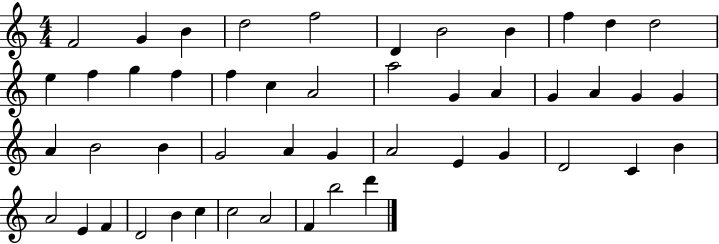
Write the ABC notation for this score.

X:1
T:
M:4/4
L:1/8
K:C
F4 G2 B2 | d4 f4 | D2 B4 B2 | f2 d2 d4 |
e2 f2 g2 f2 | f2 c2 A4 | a4 G2 A2 | G2 A2 G2 G2 |
A2 B4 B2 | G4 A2 G2 | A4 E2 G2 | D4 C2 B2 |
A4 E2 F2 | D4 B2 c2 | c4 A4 | F2 b4 d'2 |]